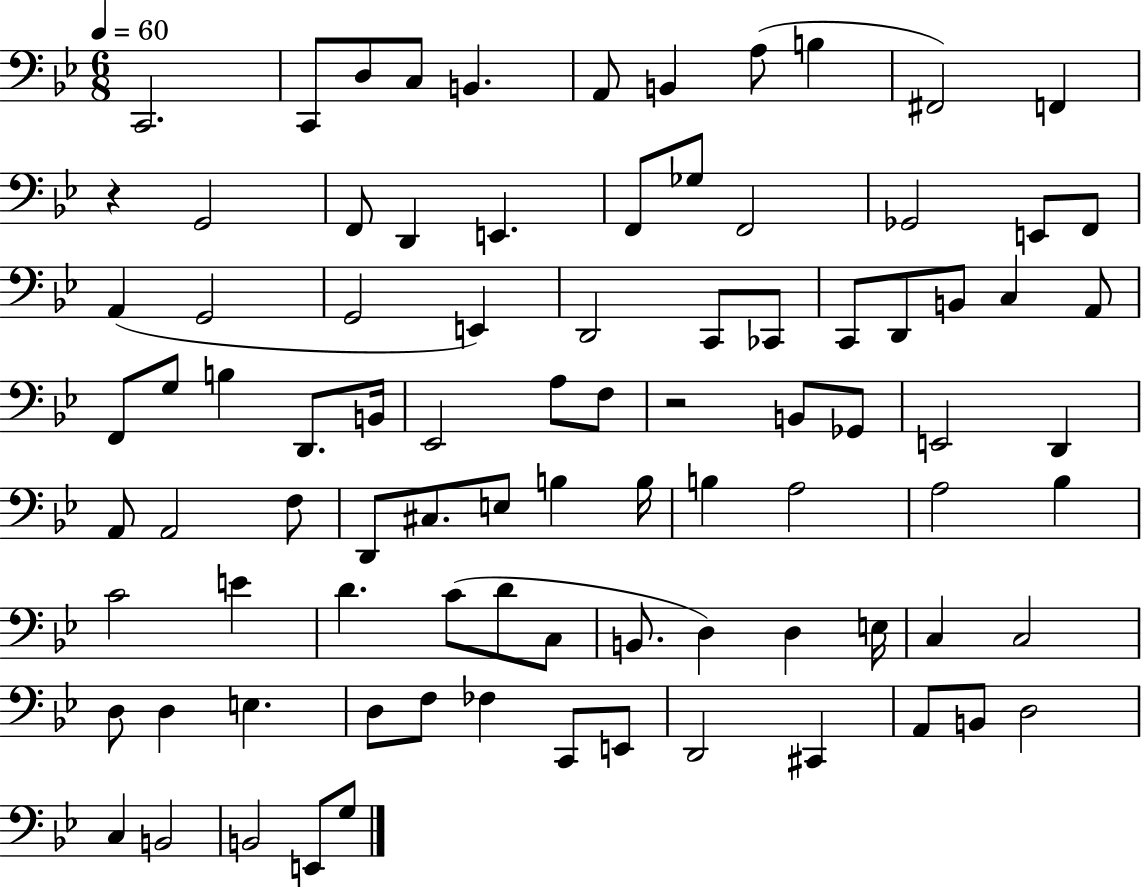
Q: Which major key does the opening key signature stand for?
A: Bb major